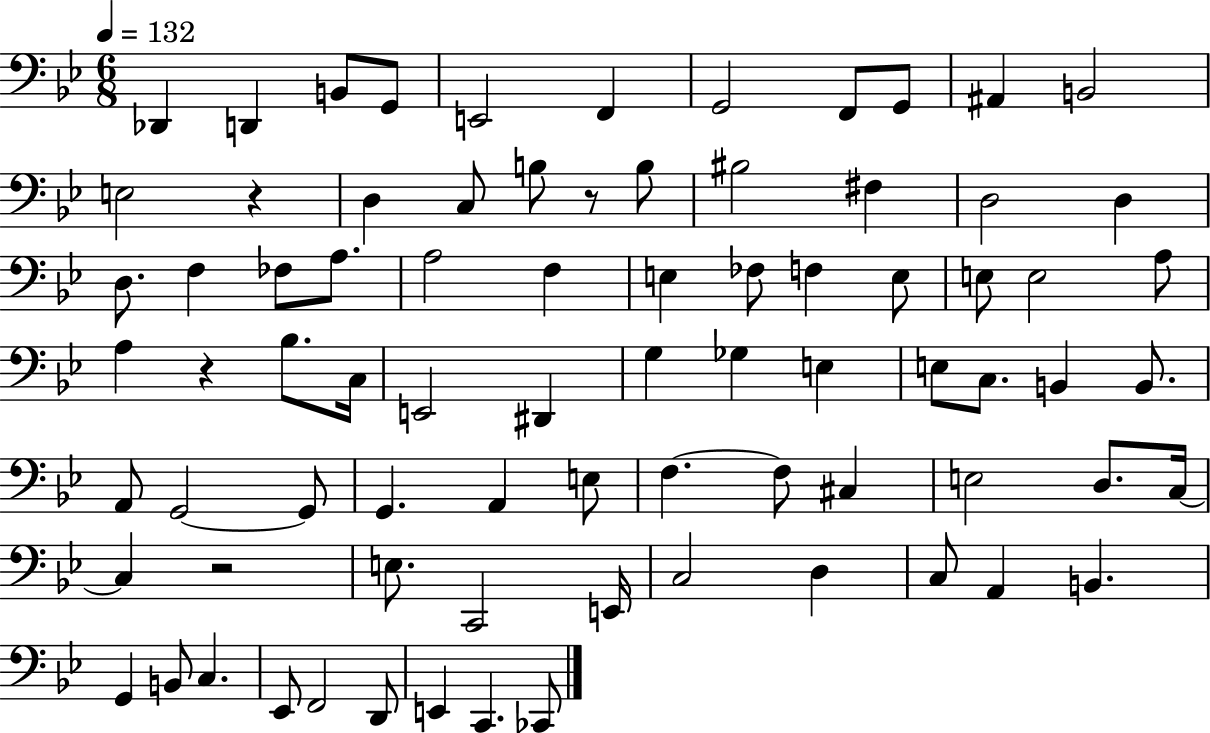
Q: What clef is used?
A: bass